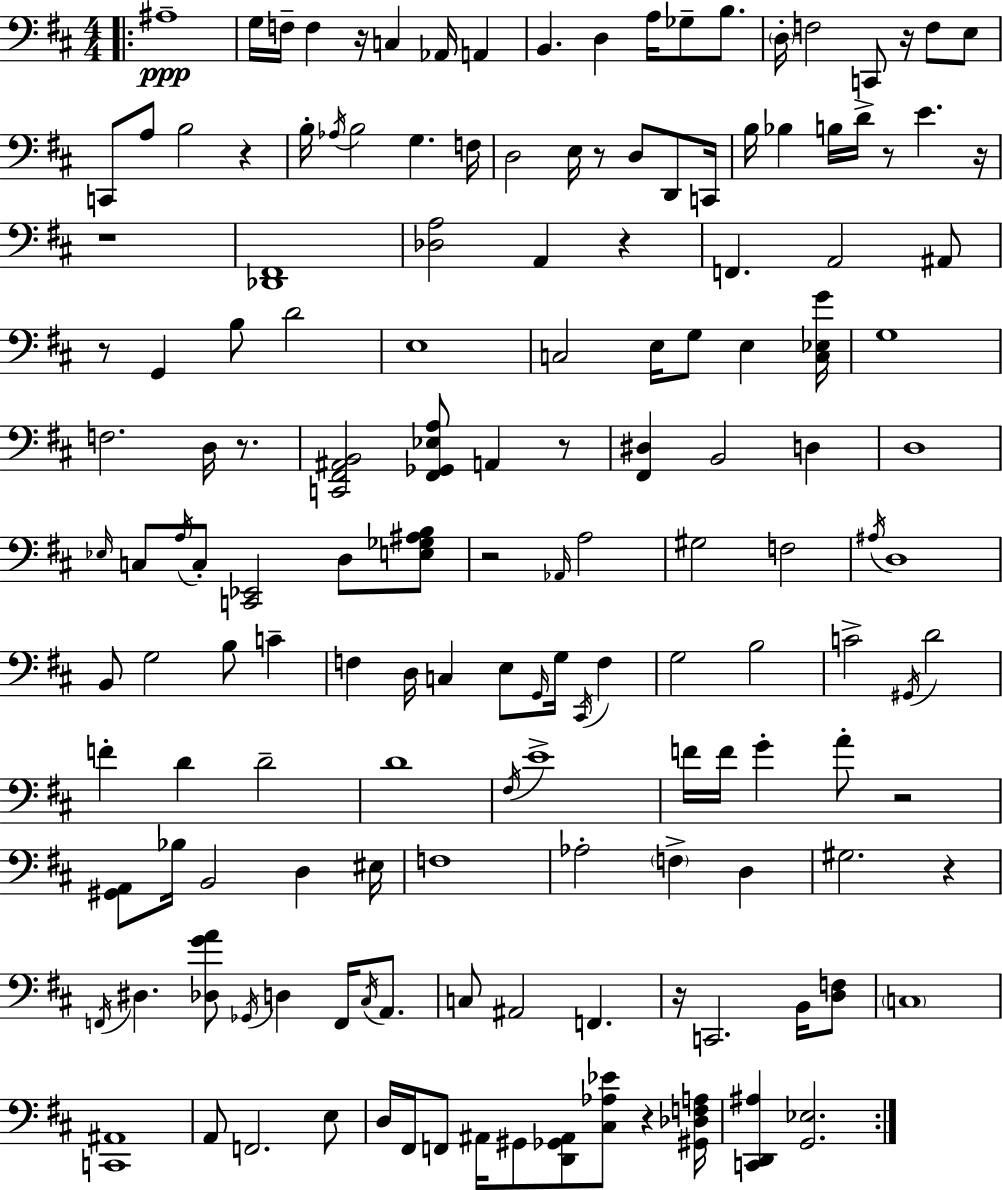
A#3/w G3/s F3/s F3/q R/s C3/q Ab2/s A2/q B2/q. D3/q A3/s Gb3/e B3/e. D3/s F3/h C2/e R/s F3/e E3/e C2/e A3/e B3/h R/q B3/s {Ab3/s} B3/h G3/q. F3/s D3/h E3/s R/e D3/e D2/e C2/s B3/s Bb3/q B3/s D4/s R/e E4/q. R/s R/w [Db2,F#2]/w [Db3,A3]/h A2/q R/q F2/q. A2/h A#2/e R/e G2/q B3/e D4/h E3/w C3/h E3/s G3/e E3/q [C3,Eb3,G4]/s G3/w F3/h. D3/s R/e. [C2,F#2,A#2,B2]/h [F#2,Gb2,Eb3,A3]/e A2/q R/e [F#2,D#3]/q B2/h D3/q D3/w {Eb3/s} C3/e {A3/s} C3/e [C2,Eb2]/h D3/e [E3,Gb3,A#3,B3]/e R/h {Ab2/s} A3/h G#3/h F3/h {A#3/s} D3/w B2/e G3/h B3/e C4/q F3/q D3/s C3/q E3/e {G2/s} G3/s {C#2/s} F3/q G3/h B3/h C4/h {G#2/s} D4/h F4/q D4/q D4/h D4/w {F#3/s} E4/w F4/s F4/s G4/q A4/e R/h [G#2,A2]/e Bb3/s B2/h D3/q E#3/s F3/w Ab3/h F3/q D3/q G#3/h. R/q {F2/s} D#3/q. [Db3,G4,A4]/e {Gb2/s} D3/q F2/s {C#3/s} A2/e. C3/e A#2/h F2/q. R/s C2/h. B2/s [D3,F3]/e C3/w [C2,A#2]/w A2/e F2/h. E3/e D3/s F#2/s F2/e A#2/s G#2/e [D2,Gb2,A#2]/e [C#3,Ab3,Eb4]/e R/q [G#2,Db3,F3,A3]/s [C2,D2,A#3]/q [G2,Eb3]/h.